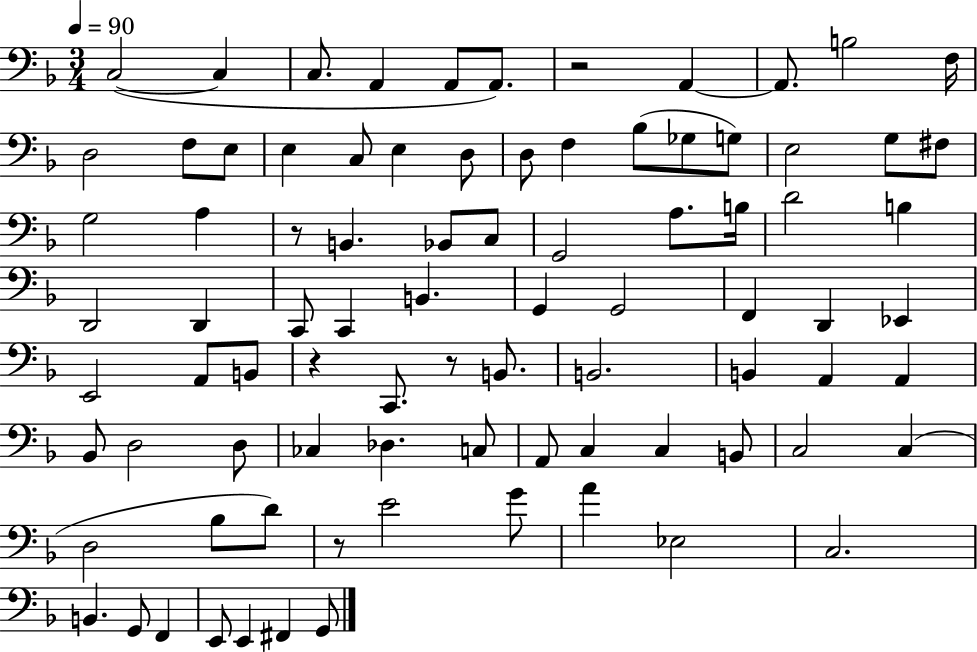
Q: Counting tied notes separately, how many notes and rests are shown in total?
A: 86